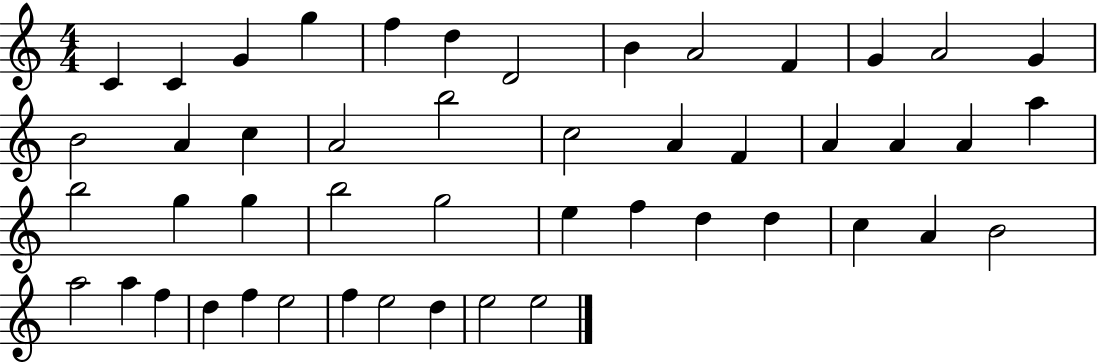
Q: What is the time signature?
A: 4/4